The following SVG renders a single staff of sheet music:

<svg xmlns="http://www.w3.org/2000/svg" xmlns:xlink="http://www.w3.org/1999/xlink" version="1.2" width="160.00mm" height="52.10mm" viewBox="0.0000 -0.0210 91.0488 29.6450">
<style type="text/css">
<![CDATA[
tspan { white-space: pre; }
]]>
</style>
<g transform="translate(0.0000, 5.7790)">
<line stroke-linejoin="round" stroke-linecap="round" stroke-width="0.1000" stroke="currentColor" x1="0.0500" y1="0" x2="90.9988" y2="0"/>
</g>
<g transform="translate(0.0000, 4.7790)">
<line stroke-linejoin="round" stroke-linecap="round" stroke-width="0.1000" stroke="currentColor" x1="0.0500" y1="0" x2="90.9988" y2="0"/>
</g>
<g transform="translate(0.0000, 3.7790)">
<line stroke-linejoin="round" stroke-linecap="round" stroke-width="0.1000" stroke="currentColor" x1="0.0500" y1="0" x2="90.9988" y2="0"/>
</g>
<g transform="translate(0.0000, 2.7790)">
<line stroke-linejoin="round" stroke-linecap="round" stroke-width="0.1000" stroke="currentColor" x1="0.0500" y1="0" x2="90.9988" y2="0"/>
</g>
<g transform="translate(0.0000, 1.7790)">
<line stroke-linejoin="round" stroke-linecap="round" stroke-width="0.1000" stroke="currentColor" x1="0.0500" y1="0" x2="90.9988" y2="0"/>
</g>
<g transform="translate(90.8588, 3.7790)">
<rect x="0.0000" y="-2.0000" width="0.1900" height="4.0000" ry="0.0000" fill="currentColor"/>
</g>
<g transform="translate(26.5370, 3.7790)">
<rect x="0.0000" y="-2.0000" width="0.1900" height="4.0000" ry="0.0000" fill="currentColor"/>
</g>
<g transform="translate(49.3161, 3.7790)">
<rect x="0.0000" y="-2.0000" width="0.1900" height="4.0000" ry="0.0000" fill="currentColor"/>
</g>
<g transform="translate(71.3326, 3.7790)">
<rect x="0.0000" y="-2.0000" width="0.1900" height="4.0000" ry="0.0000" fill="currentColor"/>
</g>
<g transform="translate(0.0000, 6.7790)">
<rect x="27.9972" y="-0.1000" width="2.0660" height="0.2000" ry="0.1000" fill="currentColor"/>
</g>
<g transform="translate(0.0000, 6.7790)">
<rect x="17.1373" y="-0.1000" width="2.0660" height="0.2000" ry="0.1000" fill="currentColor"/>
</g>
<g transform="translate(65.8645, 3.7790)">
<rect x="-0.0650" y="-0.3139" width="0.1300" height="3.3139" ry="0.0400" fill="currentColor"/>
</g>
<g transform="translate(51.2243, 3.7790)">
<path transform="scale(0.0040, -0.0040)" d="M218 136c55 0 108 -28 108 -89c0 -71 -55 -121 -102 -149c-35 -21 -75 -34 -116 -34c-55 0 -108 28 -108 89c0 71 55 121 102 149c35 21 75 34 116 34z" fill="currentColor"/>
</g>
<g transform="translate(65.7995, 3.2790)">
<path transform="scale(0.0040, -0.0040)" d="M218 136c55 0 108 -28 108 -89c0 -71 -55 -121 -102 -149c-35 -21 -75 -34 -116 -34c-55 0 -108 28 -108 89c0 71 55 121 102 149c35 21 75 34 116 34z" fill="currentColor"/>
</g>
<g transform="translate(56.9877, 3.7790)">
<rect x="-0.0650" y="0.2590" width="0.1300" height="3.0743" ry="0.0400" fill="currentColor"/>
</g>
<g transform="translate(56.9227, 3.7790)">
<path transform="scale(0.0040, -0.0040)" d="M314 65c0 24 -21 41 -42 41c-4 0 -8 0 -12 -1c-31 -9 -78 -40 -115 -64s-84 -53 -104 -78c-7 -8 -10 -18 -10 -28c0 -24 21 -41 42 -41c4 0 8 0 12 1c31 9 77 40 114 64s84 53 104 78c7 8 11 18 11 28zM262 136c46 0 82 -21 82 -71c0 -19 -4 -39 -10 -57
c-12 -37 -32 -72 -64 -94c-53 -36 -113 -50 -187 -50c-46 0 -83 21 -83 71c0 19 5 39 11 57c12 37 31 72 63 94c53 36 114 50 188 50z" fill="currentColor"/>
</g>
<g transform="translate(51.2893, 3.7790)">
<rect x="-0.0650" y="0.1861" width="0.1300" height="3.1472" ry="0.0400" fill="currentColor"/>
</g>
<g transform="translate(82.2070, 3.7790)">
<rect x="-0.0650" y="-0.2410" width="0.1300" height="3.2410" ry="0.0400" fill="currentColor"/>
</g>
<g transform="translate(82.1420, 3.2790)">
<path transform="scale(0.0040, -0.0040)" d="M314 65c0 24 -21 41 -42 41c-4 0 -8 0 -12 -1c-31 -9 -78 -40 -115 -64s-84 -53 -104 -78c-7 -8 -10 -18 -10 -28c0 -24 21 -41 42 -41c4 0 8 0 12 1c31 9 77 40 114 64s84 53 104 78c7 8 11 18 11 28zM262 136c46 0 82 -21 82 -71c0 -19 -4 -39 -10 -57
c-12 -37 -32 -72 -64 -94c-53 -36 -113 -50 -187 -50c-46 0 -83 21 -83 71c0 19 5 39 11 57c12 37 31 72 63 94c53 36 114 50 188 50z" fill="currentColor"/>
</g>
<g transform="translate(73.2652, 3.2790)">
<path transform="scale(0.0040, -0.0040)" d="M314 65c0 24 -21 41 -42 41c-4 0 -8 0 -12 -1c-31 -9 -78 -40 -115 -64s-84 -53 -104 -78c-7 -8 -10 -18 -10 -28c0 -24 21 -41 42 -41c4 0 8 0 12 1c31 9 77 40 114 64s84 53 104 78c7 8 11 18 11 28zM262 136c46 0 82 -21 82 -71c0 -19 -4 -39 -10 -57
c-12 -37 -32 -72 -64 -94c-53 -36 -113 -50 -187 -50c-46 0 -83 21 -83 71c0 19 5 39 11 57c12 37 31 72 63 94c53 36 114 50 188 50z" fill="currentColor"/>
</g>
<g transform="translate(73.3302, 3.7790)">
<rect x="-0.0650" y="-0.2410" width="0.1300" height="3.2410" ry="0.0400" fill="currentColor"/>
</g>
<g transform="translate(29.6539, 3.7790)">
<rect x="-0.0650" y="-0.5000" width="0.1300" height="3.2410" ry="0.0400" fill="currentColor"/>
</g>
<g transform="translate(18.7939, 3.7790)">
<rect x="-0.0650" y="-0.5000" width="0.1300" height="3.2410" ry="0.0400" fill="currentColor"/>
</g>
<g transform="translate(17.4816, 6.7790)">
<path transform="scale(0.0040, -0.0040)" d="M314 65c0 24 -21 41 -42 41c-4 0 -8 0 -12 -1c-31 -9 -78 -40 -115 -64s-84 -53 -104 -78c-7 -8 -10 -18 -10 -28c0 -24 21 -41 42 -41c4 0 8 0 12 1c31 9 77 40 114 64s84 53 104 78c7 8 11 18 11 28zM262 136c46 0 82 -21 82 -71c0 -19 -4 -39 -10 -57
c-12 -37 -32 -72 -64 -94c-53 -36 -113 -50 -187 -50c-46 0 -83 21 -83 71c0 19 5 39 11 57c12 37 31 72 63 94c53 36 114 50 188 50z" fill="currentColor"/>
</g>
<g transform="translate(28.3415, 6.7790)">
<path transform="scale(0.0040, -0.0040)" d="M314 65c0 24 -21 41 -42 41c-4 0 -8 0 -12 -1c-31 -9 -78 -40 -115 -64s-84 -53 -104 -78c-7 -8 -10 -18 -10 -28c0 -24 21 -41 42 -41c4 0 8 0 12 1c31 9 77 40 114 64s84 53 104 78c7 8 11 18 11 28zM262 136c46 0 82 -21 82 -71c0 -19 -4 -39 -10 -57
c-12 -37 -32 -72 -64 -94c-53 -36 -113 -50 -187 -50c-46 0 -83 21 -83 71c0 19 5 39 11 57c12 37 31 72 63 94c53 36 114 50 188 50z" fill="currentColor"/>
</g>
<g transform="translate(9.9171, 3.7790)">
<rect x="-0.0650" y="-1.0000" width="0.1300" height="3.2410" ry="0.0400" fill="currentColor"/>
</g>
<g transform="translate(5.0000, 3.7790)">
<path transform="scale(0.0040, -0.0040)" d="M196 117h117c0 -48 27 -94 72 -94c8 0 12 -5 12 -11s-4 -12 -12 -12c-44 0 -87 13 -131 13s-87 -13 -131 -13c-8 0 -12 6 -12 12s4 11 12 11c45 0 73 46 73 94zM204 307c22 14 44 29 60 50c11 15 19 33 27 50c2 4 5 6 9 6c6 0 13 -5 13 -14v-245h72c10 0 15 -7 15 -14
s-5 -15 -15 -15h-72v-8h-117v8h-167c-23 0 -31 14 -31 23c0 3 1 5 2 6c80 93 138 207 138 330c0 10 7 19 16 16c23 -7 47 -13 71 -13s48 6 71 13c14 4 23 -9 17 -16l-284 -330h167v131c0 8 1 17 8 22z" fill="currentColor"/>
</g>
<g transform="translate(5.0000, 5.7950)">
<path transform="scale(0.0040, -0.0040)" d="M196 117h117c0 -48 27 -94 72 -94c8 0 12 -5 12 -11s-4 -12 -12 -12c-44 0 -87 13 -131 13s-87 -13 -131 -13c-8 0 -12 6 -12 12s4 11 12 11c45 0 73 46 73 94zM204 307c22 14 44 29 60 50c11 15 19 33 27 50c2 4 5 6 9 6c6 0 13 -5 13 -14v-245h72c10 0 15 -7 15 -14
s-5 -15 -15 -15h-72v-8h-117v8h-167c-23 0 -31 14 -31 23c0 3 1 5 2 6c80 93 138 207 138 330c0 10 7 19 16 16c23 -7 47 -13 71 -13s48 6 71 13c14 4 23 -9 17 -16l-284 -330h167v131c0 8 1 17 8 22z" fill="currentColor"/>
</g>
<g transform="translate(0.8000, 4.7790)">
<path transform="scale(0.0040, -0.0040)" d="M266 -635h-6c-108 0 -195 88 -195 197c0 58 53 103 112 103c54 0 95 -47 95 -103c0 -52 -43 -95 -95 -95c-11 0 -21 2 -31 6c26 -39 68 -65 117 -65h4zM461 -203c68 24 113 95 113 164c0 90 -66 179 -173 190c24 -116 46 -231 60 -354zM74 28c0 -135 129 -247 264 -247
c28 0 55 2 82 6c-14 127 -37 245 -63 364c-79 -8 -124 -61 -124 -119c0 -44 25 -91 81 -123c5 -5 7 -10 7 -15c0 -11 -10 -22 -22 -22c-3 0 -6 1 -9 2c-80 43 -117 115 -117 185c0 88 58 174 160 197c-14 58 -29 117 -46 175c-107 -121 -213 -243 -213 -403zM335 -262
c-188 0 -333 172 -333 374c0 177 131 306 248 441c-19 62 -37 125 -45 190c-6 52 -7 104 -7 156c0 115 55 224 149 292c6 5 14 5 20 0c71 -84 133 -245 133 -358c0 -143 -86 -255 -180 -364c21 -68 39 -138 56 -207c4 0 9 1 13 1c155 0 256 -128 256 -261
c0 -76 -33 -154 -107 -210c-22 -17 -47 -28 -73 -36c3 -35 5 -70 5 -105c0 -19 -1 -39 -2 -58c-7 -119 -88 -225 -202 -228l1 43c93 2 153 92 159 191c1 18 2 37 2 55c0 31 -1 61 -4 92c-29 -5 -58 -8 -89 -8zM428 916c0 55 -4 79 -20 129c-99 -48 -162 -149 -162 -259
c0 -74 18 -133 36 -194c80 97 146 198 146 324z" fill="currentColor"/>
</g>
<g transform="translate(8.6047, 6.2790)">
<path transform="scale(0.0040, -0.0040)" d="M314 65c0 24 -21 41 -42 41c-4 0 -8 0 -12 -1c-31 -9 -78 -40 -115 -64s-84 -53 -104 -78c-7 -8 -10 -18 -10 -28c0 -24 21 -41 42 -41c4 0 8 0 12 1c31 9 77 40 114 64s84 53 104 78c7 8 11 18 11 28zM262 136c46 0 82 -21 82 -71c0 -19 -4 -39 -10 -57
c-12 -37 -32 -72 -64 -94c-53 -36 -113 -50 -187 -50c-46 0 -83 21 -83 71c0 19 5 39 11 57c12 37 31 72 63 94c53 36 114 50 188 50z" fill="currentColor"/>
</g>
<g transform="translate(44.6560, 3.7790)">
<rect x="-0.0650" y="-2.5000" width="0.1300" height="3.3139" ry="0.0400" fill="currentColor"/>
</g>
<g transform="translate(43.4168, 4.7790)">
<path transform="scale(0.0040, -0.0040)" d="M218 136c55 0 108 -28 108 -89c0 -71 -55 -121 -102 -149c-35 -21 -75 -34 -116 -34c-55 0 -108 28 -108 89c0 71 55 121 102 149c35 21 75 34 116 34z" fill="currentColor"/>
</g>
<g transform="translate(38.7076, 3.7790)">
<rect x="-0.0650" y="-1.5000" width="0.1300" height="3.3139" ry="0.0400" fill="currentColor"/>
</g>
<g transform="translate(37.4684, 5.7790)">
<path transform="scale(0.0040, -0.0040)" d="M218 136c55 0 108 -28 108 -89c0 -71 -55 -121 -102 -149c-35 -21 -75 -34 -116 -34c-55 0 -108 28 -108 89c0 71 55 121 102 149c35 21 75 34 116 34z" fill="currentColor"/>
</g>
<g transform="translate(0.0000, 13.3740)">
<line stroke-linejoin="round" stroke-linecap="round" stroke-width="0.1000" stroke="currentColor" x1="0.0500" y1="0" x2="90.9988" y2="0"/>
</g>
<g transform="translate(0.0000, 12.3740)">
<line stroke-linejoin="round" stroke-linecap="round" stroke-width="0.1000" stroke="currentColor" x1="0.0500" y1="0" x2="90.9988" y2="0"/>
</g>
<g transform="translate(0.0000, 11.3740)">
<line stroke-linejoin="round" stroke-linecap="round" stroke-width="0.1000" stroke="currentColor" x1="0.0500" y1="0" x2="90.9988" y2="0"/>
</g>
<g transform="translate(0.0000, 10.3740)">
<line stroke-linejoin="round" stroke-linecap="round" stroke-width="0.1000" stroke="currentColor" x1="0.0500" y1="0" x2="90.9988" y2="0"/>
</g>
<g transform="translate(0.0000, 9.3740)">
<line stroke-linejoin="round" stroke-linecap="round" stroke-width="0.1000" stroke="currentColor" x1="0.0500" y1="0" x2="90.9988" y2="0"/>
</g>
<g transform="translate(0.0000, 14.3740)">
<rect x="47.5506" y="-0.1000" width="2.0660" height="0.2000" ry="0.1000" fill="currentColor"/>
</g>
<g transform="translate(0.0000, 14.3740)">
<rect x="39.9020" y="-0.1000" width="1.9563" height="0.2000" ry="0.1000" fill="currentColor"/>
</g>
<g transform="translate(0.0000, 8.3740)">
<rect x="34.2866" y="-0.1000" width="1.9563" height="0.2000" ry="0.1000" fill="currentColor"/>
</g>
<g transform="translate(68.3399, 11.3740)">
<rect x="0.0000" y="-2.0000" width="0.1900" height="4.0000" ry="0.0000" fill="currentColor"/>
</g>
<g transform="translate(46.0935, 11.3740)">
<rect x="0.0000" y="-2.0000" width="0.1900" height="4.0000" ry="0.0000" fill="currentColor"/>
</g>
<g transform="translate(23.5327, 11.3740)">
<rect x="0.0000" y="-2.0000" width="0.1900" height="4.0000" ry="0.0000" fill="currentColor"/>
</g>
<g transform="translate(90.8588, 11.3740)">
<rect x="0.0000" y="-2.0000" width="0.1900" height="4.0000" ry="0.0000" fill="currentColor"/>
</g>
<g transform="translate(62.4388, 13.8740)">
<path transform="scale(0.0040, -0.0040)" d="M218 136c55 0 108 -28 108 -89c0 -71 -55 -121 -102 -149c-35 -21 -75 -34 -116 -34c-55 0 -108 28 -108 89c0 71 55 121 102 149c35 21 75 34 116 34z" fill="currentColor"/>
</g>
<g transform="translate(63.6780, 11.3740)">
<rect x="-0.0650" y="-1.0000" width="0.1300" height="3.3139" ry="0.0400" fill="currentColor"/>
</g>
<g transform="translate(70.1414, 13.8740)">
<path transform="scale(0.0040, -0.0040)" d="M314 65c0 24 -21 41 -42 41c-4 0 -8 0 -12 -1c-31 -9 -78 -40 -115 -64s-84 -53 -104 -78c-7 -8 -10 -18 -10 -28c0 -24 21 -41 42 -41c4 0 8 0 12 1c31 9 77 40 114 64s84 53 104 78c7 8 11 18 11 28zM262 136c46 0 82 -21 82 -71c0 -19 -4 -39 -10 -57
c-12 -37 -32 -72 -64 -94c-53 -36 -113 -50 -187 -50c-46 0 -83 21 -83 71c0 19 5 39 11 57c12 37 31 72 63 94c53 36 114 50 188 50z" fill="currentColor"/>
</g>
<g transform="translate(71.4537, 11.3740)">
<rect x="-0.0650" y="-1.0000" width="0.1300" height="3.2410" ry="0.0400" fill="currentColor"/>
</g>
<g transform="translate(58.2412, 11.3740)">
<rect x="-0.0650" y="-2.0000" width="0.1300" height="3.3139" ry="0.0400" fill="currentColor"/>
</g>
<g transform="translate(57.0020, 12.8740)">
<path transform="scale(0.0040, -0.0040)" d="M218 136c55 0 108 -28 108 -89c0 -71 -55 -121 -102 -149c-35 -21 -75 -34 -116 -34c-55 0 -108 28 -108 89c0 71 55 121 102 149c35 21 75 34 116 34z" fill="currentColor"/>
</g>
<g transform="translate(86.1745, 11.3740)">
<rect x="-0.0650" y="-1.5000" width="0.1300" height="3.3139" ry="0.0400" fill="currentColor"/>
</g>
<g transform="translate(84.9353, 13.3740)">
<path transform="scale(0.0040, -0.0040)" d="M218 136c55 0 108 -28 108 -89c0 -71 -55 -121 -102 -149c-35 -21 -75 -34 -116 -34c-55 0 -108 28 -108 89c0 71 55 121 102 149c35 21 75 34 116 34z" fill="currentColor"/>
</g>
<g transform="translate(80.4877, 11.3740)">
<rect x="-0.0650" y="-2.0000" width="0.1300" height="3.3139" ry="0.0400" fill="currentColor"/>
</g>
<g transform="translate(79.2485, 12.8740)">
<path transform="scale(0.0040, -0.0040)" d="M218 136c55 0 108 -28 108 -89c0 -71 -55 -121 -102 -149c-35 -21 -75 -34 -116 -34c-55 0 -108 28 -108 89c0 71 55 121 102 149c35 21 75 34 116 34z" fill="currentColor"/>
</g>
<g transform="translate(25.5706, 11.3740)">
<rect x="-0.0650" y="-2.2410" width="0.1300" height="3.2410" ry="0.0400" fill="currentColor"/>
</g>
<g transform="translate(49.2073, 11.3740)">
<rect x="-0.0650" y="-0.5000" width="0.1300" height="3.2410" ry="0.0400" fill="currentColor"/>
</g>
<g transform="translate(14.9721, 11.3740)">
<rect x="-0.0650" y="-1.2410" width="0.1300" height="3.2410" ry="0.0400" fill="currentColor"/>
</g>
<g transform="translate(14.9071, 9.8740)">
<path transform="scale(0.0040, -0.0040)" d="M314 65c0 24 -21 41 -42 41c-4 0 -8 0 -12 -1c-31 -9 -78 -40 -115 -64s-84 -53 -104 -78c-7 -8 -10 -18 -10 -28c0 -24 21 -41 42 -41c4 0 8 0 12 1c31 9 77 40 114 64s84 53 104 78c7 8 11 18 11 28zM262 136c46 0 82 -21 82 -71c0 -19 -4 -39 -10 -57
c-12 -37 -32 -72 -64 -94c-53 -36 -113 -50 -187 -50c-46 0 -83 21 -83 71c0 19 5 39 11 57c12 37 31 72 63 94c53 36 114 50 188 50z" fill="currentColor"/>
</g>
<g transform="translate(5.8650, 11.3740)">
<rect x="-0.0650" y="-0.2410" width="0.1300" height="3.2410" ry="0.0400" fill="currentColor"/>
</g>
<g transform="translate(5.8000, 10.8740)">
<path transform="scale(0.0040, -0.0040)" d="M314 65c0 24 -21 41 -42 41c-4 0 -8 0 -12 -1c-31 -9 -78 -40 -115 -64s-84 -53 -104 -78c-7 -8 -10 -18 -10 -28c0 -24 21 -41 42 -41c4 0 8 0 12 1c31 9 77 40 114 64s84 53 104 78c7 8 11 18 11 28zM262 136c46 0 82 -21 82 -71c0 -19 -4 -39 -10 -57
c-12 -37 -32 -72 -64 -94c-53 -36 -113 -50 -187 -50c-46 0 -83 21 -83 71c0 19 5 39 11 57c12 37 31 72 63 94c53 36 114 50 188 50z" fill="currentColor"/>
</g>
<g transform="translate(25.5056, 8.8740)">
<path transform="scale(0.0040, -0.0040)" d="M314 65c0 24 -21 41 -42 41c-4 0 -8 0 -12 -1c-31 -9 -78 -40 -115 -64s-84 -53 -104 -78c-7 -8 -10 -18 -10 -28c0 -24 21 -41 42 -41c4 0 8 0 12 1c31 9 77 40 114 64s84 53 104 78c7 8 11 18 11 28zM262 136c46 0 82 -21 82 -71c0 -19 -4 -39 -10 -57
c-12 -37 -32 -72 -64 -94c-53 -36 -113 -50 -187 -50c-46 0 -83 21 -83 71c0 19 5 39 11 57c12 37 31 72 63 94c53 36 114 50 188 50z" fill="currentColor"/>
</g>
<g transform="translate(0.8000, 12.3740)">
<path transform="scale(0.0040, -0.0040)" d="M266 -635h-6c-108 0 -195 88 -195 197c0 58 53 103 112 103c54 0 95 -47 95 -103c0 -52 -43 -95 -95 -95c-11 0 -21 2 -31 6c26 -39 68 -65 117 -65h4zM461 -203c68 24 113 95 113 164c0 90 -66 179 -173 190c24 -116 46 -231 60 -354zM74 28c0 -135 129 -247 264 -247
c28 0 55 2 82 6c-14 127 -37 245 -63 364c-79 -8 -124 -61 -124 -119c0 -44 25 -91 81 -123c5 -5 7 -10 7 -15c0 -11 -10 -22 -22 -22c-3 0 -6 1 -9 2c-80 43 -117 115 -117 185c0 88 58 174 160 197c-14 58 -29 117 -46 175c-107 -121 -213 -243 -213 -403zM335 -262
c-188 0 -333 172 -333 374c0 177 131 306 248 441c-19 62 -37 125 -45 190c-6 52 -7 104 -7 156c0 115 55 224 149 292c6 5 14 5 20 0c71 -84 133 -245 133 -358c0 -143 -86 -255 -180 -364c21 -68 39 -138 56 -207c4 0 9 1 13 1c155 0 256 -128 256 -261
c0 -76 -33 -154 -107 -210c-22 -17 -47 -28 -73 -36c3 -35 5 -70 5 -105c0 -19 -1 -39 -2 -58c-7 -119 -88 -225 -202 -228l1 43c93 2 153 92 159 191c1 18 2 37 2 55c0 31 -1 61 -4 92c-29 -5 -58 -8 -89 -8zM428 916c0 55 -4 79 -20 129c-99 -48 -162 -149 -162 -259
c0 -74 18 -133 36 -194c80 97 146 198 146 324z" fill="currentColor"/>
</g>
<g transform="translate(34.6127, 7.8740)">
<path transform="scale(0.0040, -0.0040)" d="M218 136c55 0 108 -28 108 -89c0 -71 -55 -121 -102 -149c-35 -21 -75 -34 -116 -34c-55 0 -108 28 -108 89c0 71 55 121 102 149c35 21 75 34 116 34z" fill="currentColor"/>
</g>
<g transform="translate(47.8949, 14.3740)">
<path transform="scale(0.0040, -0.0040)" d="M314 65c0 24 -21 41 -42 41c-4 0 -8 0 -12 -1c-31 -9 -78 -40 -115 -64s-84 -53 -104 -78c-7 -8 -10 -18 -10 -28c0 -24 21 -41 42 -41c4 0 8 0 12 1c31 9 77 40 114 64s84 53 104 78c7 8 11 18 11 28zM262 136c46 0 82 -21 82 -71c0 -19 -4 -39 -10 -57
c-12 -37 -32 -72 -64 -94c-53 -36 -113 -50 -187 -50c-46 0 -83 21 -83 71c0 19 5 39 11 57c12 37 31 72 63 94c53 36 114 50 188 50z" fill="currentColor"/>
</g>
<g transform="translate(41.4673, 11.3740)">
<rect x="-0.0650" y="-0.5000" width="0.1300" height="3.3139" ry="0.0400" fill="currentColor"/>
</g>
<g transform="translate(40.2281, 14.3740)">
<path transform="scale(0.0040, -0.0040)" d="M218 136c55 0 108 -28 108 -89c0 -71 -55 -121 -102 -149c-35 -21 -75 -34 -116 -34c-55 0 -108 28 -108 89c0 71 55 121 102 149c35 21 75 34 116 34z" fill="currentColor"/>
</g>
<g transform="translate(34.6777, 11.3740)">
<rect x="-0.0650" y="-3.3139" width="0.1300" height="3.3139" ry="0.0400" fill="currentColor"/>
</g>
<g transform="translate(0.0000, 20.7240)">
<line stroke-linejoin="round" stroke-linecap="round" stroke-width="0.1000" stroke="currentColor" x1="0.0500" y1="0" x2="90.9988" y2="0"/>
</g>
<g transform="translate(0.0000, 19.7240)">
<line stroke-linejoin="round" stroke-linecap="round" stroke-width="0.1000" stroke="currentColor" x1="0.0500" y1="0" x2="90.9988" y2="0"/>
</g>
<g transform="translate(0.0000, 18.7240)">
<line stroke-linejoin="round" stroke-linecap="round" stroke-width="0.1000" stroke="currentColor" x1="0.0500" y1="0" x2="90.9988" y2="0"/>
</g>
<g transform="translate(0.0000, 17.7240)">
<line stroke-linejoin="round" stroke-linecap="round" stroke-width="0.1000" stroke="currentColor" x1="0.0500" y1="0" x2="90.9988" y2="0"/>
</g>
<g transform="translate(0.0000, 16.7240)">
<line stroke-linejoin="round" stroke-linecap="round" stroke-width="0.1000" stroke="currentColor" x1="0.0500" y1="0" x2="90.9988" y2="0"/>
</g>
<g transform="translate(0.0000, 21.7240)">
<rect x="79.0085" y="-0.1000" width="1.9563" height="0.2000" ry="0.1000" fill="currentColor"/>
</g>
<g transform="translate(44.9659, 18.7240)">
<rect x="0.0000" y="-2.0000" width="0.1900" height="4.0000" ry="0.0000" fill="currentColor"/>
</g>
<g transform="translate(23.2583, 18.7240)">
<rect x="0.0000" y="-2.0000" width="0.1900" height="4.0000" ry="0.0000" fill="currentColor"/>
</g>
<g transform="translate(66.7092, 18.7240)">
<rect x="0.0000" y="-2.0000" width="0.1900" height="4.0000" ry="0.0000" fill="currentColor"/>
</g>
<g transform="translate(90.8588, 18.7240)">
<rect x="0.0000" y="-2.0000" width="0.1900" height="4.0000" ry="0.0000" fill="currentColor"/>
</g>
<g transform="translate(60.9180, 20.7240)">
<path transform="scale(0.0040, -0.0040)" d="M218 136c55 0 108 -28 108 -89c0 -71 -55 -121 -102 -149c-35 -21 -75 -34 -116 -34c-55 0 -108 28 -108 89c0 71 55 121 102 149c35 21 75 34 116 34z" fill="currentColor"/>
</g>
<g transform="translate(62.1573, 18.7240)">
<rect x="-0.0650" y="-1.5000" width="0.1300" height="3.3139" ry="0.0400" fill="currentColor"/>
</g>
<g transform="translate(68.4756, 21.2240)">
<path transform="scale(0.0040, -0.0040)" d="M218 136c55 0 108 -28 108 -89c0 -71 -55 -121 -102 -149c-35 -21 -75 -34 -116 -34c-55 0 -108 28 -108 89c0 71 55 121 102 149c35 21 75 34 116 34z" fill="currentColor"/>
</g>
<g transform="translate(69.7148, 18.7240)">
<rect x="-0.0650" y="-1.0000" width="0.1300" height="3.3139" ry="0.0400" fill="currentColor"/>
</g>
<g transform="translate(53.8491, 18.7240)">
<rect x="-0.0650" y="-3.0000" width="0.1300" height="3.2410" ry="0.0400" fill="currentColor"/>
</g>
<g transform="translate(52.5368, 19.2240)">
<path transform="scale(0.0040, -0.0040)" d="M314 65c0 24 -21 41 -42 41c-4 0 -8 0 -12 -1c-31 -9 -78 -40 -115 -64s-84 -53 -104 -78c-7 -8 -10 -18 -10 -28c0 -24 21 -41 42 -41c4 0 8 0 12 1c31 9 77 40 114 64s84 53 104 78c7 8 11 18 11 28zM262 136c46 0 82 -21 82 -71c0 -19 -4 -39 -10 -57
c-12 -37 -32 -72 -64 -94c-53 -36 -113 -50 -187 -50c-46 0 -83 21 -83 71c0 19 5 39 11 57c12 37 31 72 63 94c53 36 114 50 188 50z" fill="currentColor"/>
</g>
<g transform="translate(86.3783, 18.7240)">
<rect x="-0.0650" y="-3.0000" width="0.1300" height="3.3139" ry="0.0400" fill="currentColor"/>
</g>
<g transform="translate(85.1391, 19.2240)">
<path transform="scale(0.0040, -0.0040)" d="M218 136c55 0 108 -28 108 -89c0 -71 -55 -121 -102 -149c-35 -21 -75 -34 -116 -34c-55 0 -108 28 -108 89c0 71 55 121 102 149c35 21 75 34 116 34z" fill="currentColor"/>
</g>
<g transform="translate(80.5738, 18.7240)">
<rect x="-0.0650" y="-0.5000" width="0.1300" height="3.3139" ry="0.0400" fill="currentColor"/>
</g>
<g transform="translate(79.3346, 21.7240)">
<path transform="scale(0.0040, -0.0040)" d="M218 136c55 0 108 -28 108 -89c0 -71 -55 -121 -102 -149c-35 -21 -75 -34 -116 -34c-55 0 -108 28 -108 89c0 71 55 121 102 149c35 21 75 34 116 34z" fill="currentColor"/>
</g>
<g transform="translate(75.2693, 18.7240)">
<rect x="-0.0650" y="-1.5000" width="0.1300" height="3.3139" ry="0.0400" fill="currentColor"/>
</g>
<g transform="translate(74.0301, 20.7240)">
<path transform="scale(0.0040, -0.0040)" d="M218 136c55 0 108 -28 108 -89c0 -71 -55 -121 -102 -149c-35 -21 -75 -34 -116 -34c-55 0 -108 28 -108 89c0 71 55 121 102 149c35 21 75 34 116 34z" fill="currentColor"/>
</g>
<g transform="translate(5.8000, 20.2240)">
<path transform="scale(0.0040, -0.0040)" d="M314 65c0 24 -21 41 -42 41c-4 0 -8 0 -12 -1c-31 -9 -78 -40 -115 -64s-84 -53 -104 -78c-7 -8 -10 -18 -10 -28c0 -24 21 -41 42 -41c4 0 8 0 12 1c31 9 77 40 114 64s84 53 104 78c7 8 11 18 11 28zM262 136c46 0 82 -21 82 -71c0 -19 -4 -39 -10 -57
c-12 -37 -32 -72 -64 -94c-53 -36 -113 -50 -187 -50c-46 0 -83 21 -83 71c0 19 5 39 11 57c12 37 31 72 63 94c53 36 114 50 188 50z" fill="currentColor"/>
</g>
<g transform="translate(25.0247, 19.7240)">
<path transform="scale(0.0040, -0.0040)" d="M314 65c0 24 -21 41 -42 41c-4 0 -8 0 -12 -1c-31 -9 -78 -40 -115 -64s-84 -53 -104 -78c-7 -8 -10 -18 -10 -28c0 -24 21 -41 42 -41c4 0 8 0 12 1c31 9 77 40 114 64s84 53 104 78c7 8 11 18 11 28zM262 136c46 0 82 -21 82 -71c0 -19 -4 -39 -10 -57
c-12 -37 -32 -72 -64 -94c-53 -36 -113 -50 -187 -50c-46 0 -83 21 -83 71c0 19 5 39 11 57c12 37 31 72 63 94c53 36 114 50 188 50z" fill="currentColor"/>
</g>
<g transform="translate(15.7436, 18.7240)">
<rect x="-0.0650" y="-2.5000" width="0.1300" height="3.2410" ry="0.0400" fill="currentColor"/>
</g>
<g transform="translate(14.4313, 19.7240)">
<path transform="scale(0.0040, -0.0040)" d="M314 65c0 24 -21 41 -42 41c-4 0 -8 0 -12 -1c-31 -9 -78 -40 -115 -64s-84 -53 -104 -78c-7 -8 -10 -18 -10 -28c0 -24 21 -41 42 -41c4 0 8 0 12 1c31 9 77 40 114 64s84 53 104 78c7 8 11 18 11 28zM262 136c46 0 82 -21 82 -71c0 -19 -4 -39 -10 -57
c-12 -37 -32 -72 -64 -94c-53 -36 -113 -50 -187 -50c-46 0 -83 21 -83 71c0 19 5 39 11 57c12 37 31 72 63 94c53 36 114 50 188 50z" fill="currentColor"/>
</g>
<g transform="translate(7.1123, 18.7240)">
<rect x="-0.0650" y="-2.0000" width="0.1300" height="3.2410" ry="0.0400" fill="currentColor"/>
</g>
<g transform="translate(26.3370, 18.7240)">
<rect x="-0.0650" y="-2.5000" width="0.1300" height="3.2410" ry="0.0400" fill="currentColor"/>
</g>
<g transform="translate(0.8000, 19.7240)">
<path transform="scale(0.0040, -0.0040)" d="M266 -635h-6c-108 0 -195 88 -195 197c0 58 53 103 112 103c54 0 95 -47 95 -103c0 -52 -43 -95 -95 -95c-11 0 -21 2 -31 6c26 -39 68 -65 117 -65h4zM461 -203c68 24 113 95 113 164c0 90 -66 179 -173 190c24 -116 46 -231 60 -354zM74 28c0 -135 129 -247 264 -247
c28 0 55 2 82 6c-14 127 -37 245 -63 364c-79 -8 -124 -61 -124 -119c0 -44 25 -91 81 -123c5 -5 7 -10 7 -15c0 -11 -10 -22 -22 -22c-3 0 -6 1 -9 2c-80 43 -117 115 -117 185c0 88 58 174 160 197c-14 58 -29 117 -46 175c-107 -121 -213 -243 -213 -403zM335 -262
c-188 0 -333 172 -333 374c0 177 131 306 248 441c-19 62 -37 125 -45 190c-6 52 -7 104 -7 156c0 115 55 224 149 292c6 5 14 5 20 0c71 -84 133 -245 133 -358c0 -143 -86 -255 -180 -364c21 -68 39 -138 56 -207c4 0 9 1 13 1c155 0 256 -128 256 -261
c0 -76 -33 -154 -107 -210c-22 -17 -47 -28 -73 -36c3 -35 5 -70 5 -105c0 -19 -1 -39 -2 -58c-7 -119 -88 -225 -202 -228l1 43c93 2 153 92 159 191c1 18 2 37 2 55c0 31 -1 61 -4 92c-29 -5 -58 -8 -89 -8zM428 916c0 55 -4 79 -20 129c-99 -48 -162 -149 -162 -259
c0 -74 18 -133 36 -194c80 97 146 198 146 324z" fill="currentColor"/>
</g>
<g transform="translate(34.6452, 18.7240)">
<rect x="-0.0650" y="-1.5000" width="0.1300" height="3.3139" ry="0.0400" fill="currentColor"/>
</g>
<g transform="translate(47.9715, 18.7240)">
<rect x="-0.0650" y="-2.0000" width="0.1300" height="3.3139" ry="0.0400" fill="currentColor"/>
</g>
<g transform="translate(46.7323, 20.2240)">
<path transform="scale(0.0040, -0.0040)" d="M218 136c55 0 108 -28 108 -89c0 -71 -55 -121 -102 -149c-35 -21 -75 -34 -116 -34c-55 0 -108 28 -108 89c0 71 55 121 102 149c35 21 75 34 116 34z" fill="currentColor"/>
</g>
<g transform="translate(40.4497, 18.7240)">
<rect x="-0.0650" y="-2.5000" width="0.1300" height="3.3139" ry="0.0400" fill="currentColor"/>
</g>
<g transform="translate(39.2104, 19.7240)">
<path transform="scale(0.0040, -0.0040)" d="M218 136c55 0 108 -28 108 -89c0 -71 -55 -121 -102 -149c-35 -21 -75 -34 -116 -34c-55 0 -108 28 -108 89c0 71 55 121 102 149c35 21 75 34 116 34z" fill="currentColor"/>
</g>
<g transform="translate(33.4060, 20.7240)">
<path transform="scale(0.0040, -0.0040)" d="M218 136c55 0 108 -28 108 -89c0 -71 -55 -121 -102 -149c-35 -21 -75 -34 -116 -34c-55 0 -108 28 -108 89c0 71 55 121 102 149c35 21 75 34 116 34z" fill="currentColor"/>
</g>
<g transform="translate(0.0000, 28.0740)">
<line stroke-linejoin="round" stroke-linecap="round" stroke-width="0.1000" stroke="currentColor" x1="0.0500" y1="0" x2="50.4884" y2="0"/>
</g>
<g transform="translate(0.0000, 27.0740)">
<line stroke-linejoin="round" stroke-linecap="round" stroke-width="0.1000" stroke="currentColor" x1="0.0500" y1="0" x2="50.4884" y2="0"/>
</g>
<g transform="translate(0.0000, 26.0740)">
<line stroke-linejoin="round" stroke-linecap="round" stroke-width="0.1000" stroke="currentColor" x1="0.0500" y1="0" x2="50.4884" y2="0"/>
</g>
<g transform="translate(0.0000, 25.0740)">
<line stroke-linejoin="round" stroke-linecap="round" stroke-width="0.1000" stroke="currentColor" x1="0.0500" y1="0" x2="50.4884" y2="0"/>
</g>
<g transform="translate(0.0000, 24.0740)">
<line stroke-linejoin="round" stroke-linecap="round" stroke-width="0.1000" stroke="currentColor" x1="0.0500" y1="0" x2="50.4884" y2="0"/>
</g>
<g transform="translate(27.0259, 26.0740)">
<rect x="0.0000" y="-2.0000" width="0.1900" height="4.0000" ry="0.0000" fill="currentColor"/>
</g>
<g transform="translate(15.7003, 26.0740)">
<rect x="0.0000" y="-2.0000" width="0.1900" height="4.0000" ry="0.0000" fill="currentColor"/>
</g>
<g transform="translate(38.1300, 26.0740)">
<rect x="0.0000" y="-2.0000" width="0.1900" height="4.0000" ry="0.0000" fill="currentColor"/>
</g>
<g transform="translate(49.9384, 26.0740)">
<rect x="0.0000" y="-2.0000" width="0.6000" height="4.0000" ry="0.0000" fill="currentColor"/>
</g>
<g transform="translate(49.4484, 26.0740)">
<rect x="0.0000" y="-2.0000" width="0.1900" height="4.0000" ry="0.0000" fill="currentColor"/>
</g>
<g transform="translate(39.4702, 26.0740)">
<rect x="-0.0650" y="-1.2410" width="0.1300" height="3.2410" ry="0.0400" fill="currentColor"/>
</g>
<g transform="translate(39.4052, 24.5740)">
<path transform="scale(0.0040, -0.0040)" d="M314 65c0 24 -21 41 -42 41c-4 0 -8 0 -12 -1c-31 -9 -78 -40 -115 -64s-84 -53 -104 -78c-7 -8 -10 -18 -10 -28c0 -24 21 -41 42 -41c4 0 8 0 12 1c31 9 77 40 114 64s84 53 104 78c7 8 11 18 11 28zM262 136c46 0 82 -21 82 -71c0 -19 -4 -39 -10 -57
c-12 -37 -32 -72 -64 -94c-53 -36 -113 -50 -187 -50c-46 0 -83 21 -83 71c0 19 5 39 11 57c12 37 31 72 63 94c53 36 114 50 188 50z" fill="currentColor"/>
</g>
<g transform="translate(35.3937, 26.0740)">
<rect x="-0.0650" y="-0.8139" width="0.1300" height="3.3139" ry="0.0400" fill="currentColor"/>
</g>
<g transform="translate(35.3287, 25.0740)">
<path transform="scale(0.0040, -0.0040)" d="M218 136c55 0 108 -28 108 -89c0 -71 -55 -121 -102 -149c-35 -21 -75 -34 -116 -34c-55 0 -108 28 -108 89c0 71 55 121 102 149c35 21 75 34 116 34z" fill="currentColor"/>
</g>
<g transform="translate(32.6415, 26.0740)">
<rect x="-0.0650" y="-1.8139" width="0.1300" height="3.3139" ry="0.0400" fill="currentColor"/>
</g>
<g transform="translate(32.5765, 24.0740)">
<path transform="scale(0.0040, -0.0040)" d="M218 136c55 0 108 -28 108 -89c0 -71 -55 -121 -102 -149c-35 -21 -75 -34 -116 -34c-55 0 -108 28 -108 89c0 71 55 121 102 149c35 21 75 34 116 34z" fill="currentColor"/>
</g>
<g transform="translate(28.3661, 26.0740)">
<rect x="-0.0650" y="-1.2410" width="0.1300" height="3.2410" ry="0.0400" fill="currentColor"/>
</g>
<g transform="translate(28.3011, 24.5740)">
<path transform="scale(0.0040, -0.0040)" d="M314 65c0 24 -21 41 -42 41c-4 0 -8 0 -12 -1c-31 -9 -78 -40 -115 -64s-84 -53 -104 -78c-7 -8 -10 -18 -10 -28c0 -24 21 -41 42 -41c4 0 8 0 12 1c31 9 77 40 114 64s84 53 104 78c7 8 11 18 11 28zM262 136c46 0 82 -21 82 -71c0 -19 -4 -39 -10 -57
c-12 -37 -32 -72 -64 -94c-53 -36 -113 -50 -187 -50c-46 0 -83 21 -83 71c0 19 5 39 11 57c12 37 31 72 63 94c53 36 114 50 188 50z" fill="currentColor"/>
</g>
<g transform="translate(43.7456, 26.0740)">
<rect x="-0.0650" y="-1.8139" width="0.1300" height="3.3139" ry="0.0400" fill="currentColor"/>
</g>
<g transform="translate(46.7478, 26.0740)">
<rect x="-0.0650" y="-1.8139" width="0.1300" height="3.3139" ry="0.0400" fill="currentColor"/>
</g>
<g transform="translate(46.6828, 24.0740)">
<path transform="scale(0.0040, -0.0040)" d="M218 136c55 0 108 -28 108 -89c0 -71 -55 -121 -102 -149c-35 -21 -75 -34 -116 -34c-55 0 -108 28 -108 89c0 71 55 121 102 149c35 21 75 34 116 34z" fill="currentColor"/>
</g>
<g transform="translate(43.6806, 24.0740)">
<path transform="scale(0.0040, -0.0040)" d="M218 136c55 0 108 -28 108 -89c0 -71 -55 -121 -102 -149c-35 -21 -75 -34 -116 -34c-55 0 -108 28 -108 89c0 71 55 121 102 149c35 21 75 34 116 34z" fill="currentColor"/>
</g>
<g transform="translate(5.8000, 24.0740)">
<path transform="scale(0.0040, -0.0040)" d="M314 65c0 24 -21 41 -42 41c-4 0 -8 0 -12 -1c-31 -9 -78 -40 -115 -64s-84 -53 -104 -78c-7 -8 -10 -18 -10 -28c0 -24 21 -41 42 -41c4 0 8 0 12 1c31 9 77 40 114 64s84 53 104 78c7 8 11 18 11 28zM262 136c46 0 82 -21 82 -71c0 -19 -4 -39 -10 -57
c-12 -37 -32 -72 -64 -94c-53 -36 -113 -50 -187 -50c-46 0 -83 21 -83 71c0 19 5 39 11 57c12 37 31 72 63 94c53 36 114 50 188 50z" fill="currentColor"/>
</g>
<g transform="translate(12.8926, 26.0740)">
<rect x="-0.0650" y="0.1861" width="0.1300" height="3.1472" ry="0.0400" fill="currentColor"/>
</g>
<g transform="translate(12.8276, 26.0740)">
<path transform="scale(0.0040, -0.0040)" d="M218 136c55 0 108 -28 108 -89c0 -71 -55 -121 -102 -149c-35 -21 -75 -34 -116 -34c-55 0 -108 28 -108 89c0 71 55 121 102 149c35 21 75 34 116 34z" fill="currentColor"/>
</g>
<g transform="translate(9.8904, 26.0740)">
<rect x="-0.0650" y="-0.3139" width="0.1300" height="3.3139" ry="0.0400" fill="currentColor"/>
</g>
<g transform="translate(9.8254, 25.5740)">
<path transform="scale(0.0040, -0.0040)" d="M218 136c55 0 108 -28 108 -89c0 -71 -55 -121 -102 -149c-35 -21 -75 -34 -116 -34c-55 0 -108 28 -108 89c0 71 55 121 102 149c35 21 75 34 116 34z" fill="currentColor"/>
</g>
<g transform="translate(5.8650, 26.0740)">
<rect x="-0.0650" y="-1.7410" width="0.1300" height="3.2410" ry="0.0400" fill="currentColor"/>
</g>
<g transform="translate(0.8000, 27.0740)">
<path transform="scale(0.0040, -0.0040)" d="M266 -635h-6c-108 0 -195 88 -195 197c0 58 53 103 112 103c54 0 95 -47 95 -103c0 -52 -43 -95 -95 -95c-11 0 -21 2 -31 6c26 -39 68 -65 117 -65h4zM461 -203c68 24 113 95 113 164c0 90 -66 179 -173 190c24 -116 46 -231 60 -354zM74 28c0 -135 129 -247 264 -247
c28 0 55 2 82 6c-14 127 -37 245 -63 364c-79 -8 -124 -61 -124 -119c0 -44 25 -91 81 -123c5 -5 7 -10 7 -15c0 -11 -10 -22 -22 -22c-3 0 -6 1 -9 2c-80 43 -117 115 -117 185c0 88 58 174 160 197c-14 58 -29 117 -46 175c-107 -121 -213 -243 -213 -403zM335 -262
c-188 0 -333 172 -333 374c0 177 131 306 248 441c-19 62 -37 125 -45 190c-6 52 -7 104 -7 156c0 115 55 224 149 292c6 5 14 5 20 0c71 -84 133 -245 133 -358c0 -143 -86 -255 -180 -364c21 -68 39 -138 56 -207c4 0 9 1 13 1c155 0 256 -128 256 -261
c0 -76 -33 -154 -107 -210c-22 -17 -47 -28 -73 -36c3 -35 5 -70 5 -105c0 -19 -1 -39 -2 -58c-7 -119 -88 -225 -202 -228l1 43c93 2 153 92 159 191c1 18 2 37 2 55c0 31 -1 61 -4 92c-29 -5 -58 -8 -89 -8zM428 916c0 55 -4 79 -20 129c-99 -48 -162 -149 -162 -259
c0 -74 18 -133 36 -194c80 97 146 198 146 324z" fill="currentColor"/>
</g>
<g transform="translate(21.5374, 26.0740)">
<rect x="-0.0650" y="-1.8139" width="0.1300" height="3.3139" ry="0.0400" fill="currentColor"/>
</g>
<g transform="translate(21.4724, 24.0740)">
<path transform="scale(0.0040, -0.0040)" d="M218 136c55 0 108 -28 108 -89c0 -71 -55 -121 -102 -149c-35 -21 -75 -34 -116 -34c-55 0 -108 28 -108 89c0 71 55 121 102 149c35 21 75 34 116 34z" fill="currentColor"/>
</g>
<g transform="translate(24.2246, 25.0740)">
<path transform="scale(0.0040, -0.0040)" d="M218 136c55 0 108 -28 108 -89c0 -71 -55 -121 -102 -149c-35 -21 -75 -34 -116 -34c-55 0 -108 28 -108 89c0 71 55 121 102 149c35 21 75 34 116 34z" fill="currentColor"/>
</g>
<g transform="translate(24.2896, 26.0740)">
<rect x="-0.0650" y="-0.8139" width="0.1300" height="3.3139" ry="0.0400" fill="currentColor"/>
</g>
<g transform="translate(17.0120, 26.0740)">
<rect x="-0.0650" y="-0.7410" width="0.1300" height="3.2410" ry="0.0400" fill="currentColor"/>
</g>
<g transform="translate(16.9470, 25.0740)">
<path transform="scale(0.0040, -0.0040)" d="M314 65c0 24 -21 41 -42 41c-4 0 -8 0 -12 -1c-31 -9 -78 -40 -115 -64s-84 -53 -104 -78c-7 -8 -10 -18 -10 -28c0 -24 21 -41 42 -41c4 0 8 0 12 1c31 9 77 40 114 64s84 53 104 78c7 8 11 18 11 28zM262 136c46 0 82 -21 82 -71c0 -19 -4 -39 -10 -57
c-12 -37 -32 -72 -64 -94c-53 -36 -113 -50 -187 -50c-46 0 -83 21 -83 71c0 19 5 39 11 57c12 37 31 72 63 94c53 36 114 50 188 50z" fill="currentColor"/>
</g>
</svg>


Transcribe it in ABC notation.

X:1
T:
M:4/4
L:1/8
K:C
D4 C4 | C4 E2 G2 | B2 B4 c2 | c4 c4 |
c4 e4 | g4 b2 C2 | C4 F2 D2 | D4 F2 E2 |
F4 G4 | G4 E2 G2 | F2 A4 E2 | D2 E2 C2 A2 |
f4 c2 B2 | d4 f2 d2 | e4 f2 d2 | e4 f2 f2 |]